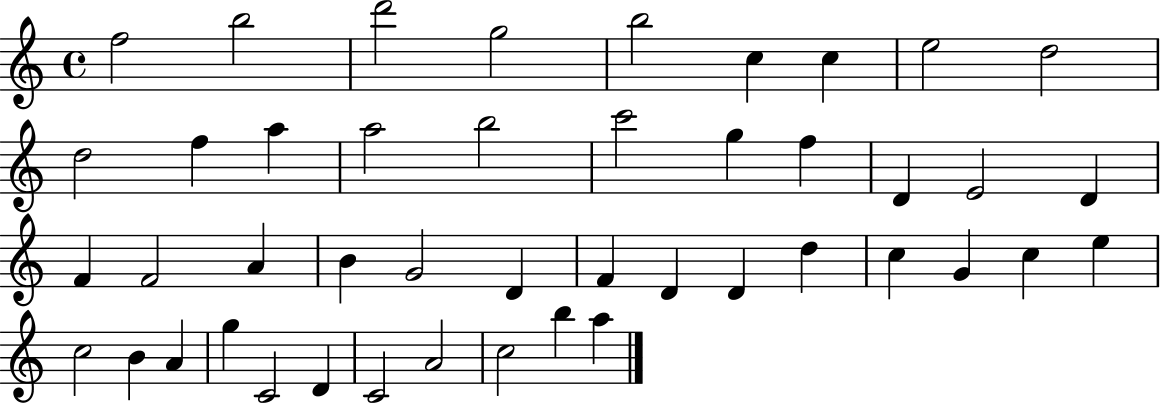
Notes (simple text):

F5/h B5/h D6/h G5/h B5/h C5/q C5/q E5/h D5/h D5/h F5/q A5/q A5/h B5/h C6/h G5/q F5/q D4/q E4/h D4/q F4/q F4/h A4/q B4/q G4/h D4/q F4/q D4/q D4/q D5/q C5/q G4/q C5/q E5/q C5/h B4/q A4/q G5/q C4/h D4/q C4/h A4/h C5/h B5/q A5/q